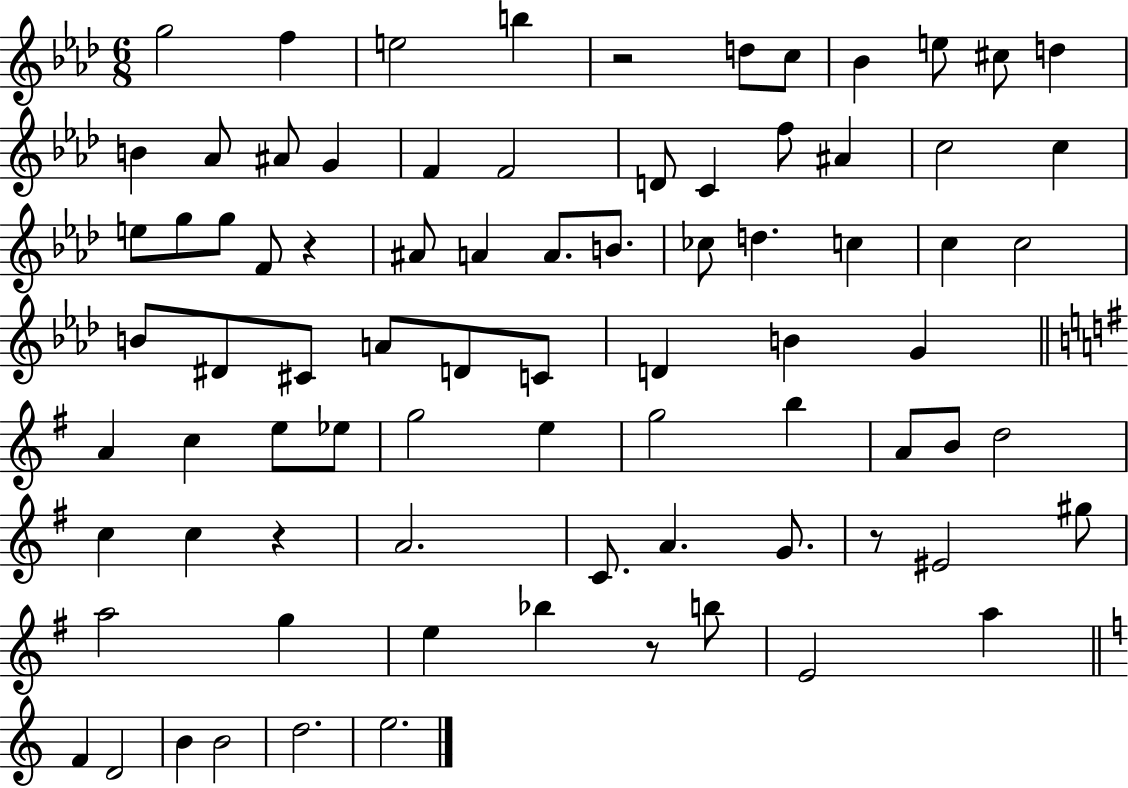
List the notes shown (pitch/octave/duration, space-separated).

G5/h F5/q E5/h B5/q R/h D5/e C5/e Bb4/q E5/e C#5/e D5/q B4/q Ab4/e A#4/e G4/q F4/q F4/h D4/e C4/q F5/e A#4/q C5/h C5/q E5/e G5/e G5/e F4/e R/q A#4/e A4/q A4/e. B4/e. Cb5/e D5/q. C5/q C5/q C5/h B4/e D#4/e C#4/e A4/e D4/e C4/e D4/q B4/q G4/q A4/q C5/q E5/e Eb5/e G5/h E5/q G5/h B5/q A4/e B4/e D5/h C5/q C5/q R/q A4/h. C4/e. A4/q. G4/e. R/e E#4/h G#5/e A5/h G5/q E5/q Bb5/q R/e B5/e E4/h A5/q F4/q D4/h B4/q B4/h D5/h. E5/h.